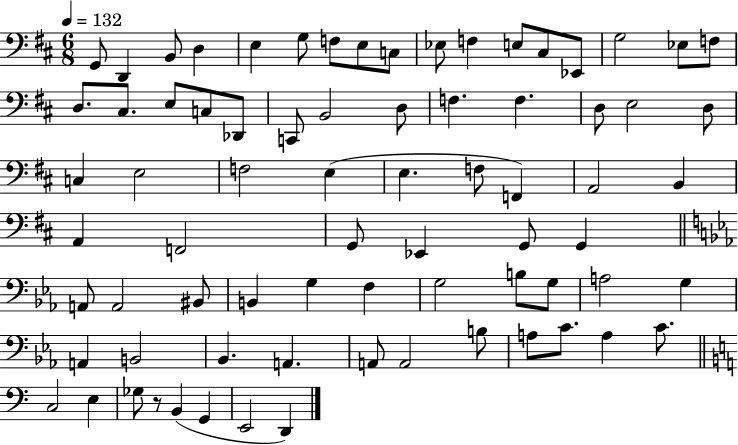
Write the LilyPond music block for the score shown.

{
  \clef bass
  \numericTimeSignature
  \time 6/8
  \key d \major
  \tempo 4 = 132
  g,8 d,4 b,8 d4 | e4 g8 f8 e8 c8 | ees8 f4 e8 cis8 ees,8 | g2 ees8 f8 | \break d8. cis8. e8 c8 des,8 | c,8 b,2 d8 | f4. f4. | d8 e2 d8 | \break c4 e2 | f2 e4( | e4. f8 f,4) | a,2 b,4 | \break a,4 f,2 | g,8 ees,4 g,8 g,4 | \bar "||" \break \key ees \major a,8 a,2 bis,8 | b,4 g4 f4 | g2 b8 g8 | a2 g4 | \break a,4 b,2 | bes,4. a,4. | a,8 a,2 b8 | a8 c'8. a4 c'8. | \break \bar "||" \break \key a \minor c2 e4 | ges8 r8 b,4( g,4 | e,2 d,4) | \bar "|."
}